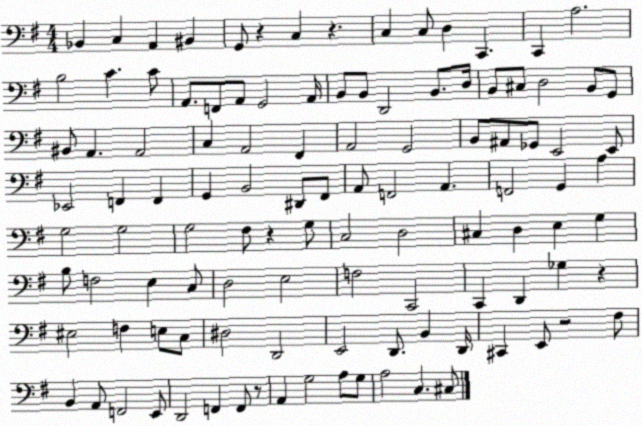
X:1
T:
M:4/4
L:1/8
K:G clef=bass
_B,,2 C,2 A,,2 ^B,,2 | G,, z2 C,2 z3 | C,2 C, D,2 C,,3 | C,,2 A,6 |
B,4 C3 C | A,,3/2 =F,, A,, G,,4 A,,/2 | B,, B,, D,,4 B,,3/2 D,/2 | B,, ^C, D,4 B,, G,, |
^B,, A,,3 A,,4 | C,2 A,,4 F,,2 | A,,4 G,,4 | B,, ^A,, _G,, E,,4 E,, |
_E,,4 =F,,2 =F,,2 | G,,2 B,,4 ^D,, F,, | A,, =F,,4 A,,3 | =F,,4 G,,2 A,2 |
G,4 G,4 | G,4 F, z2 G, | C,4 D,4 | ^C,2 D,2 E,2 G,2 |
B, =F,4 E,2 C, | D,4 E,4 | =F,4 C,,4 | C,,2 D,,2 _G,2 z2 |
^E,4 =F,2 =E, C, | ^D,4 =D,,4 | E,,4 D,,3/2 B,,2 D,,/2 | ^C,,2 E,, z4 F, |
B,,2 A,, =F,,4 E,, | D,,4 =F,,2 =F,, z | A,,2 G,4 A, G, | A,4 C,3 ^C, |]